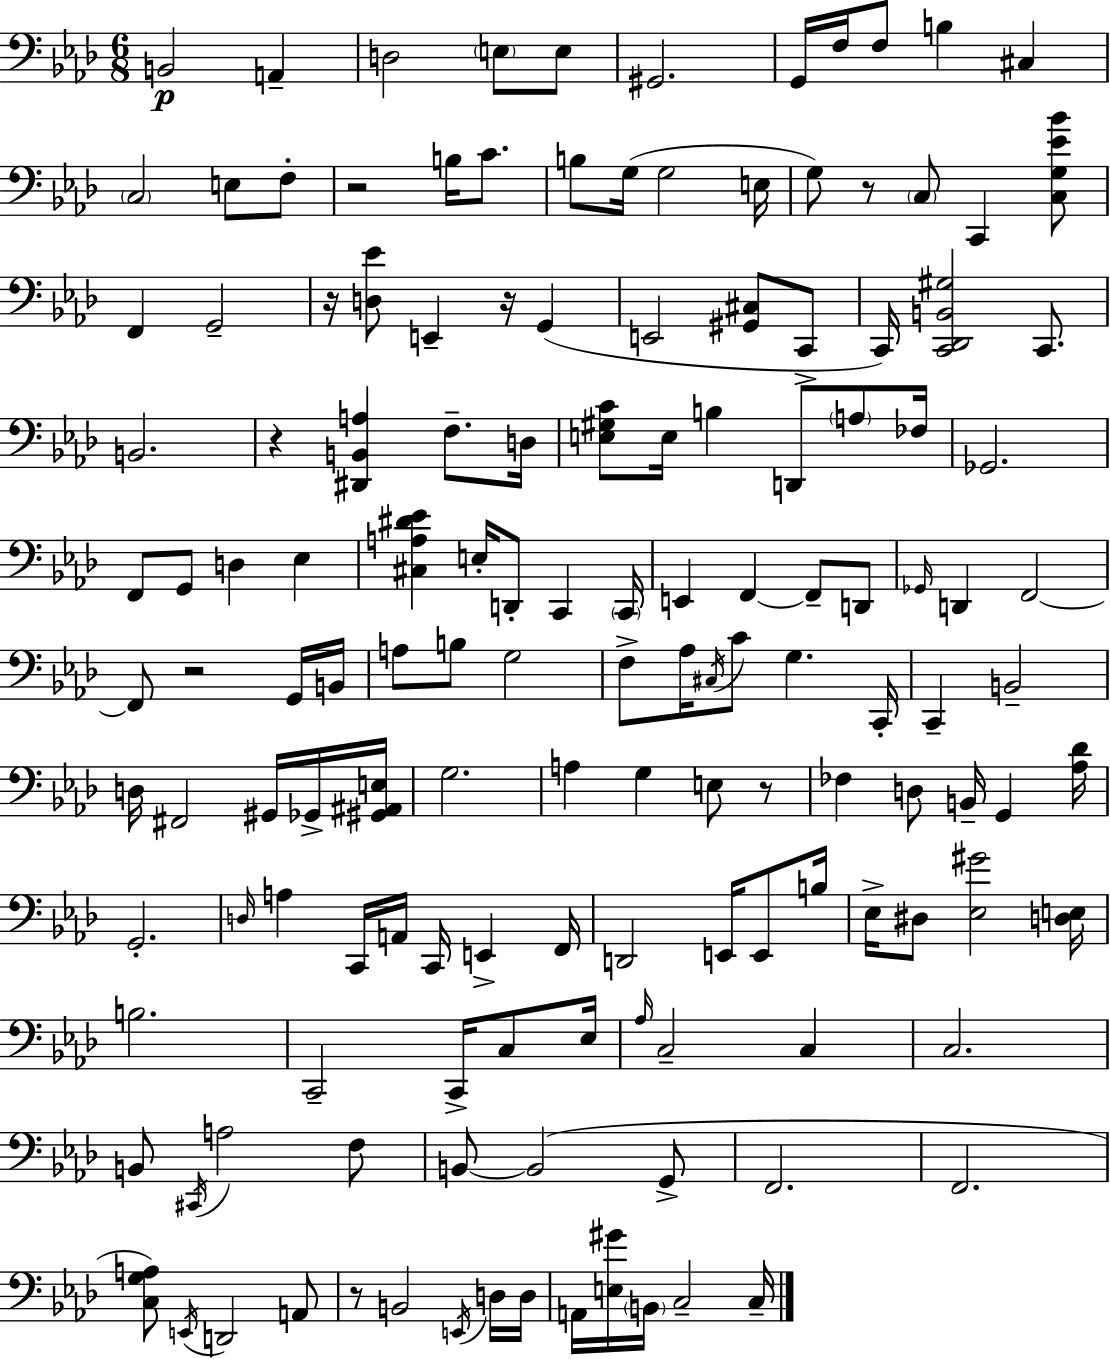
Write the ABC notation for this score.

X:1
T:
M:6/8
L:1/8
K:Ab clef=bass
!p!=B,,4 !tenuto!=A,,2 | =D,4 =E, =E, | ^G,,6 | G,,/2 F,/2 F, =B,2 ^C,2 |
C,4 =E, .F, | z4 =B,/2 C3/2 | =B, (G,/2 G,4 =E,/2 | G,) z C, C,,2 [C,G,EB] |
F,,2 !tenuto!G,,4 | z/2 [=D,E] !tenuto!=E,,2 z/2 (G,,2 | =E,,4 [^G,,^C,] !accent!=C,, | C,,/2) [C,,D,,=B,,^G,]4 C,,3/2 |
=B,,6 | z2 [^D,,=B,,=A,]2 !tenuto!F,3/2 =D,/2 | [=E,^G,C] =E,/2 =B,2 =D,, =A, _F,/2 | _G,,6 |
F,, G,, =D,2 E,2 | [^C,=A,^DE]2 .=E,/2 .=D,, =C,,2 =C,,/2 | =E,,2 F,,2- !tenuto!F,, =D,, | {_G,,/2} =D,,2 F,,4- |
F,, z4 G,,/2 =B,,/2 | =A, =B, G,4 | !accent!F, A,/2 {/^C,/2} =C G,3 .=C,,/2 | !tenuto!C,,2 !tenuto!=B,,4 |
=D,/2 ^F,,4 ^G,,/2 !accent!_G,,/2 [^G,,^A,,=E,]/2 | G,6 | =A,2 G,2 =E, z | _F,2 =D, !tenuto!=B,,/2 G,,2 [A,_D]/2 |
.G,,6 | {=D,/2} =A,2 C,,/2 =A,,/2 C,,/2 !accent!=E,,2 F,,/2 | =D,,4 =E,,/2 =E,, =B,/2 | !accent!E,/2 ^D, [E,^G]4 [=D,=E,]/2 |
=B,6 | !tenuto!C,,4 !accent!C,,/2 C, E,/2 | {A,/2} !tenuto!C,4 C,2 | C,6 |
=B,, {/^C,,/2} =A,4 F, | =B,,- (=B,,4 !accent!G,, | F,,6 | F,,6 |
[C,G,=A,]) {/=E,,/2} =D,,4 =A,, | z =B,,4 {/=E,,/2} =D,/2 =D,/2 | =A,,/2 [=E,^G]/2 =B,,/2 !tenuto!C,4 !tenuto!C,/2 |]